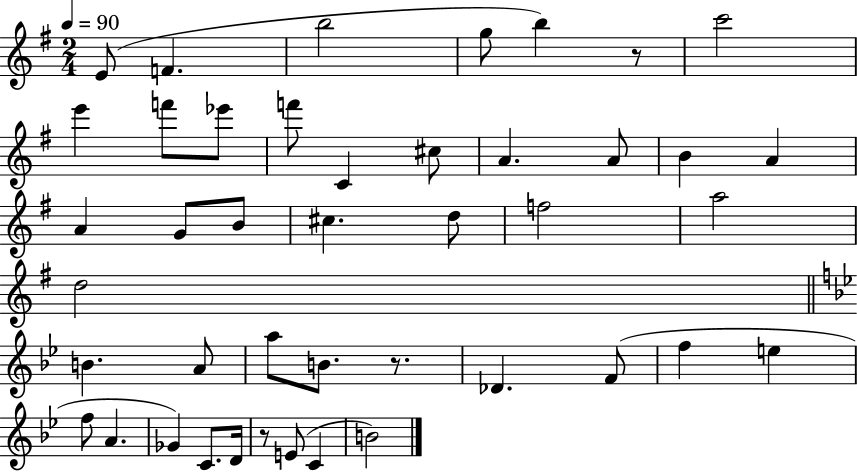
E4/e F4/q. B5/h G5/e B5/q R/e C6/h E6/q F6/e Eb6/e F6/e C4/q C#5/e A4/q. A4/e B4/q A4/q A4/q G4/e B4/e C#5/q. D5/e F5/h A5/h D5/h B4/q. A4/e A5/e B4/e. R/e. Db4/q. F4/e F5/q E5/q F5/e A4/q. Gb4/q C4/e. D4/s R/e E4/e C4/q B4/h